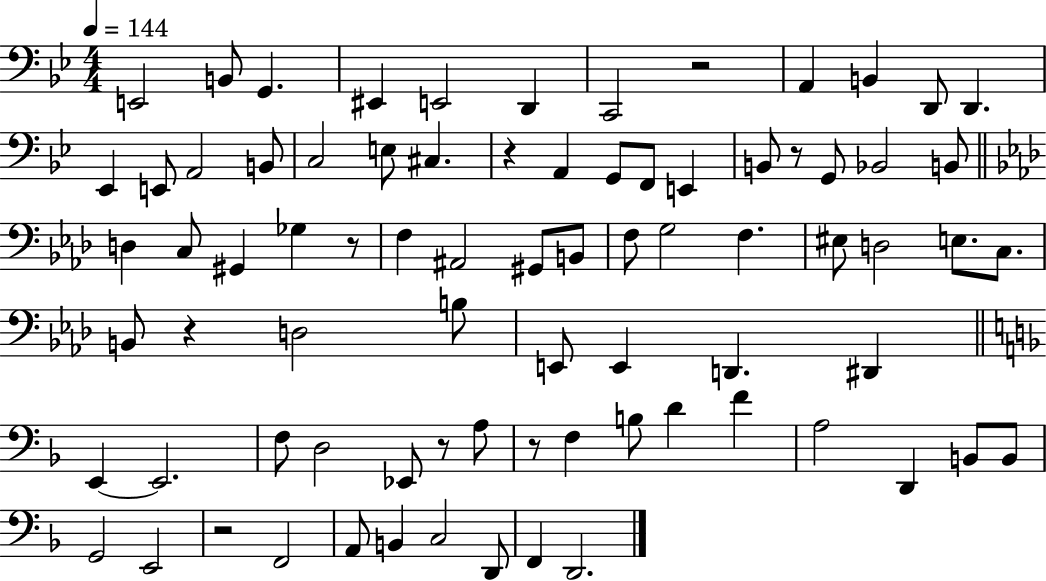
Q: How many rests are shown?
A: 8